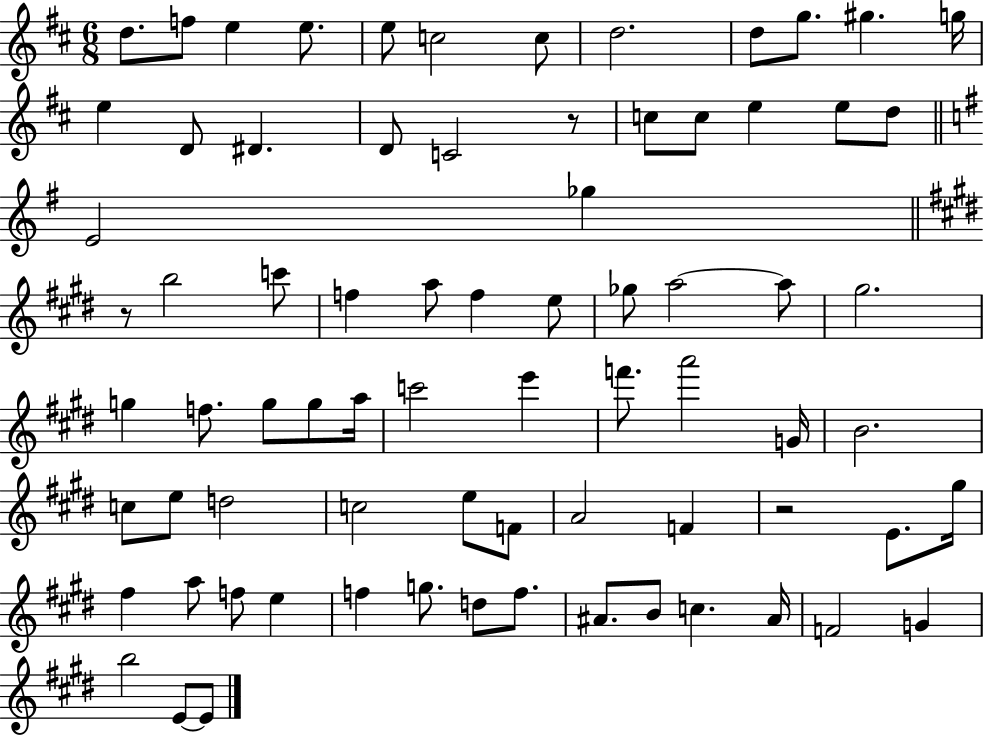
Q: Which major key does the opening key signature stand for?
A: D major